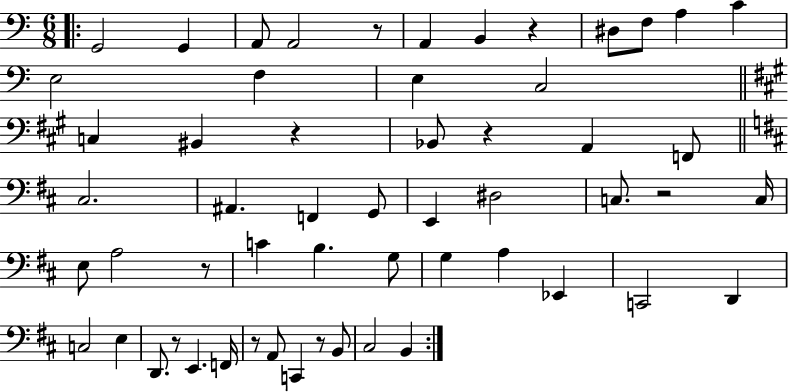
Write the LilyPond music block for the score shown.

{
  \clef bass
  \numericTimeSignature
  \time 6/8
  \key c \major
  \repeat volta 2 { \bar ".|:" g,2 g,4 | a,8 a,2 r8 | a,4 b,4 r4 | dis8 f8 a4 c'4 | \break e2 f4 | e4 c2 | \bar "||" \break \key a \major c4 bis,4 r4 | bes,8 r4 a,4 f,8 | \bar "||" \break \key d \major cis2. | ais,4. f,4 g,8 | e,4 dis2 | c8. r2 c16 | \break e8 a2 r8 | c'4 b4. g8 | g4 a4 ees,4 | c,2 d,4 | \break c2 e4 | d,8. r8 e,4. f,16 | r8 a,8 c,4 r8 b,8 | cis2 b,4 | \break }
}